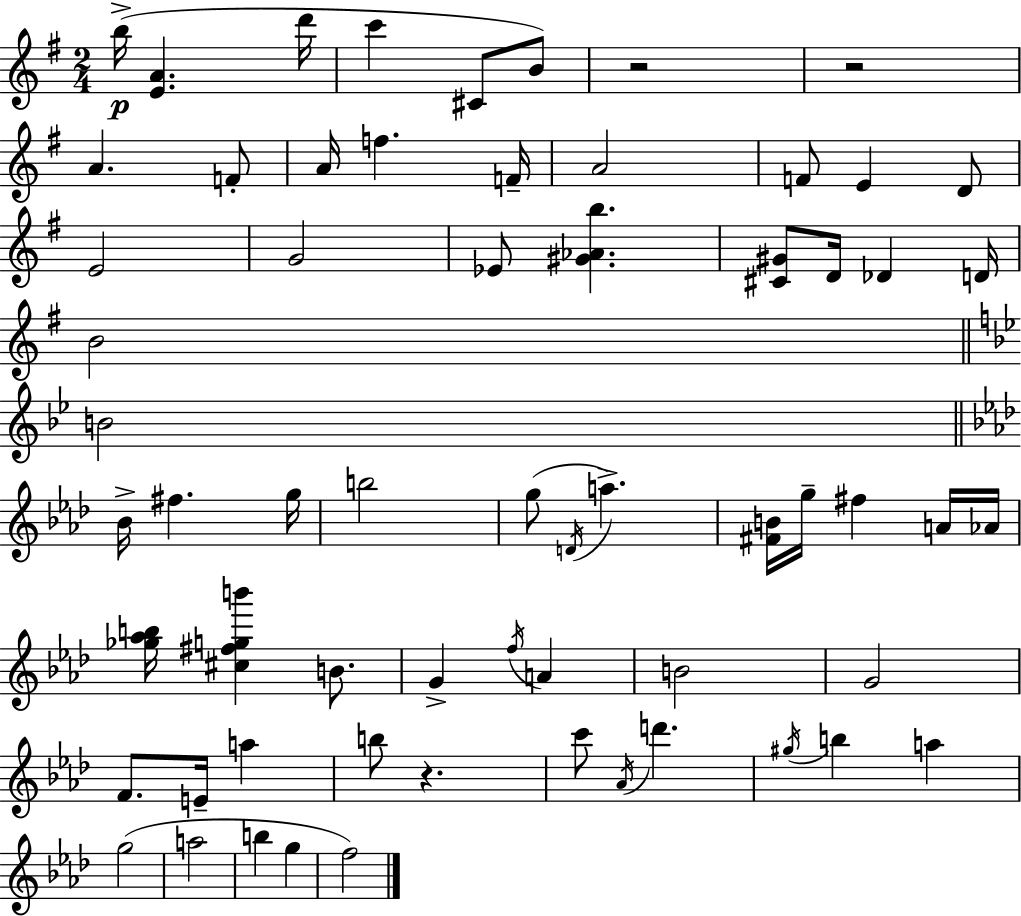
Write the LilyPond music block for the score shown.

{
  \clef treble
  \numericTimeSignature
  \time 2/4
  \key g \major
  b''16->(\p <e' a'>4. d'''16 | c'''4 cis'8 b'8) | r2 | r2 | \break a'4. f'8-. | a'16 f''4. f'16-- | a'2 | f'8 e'4 d'8 | \break e'2 | g'2 | ees'8 <gis' aes' b''>4. | <cis' gis'>8 d'16 des'4 d'16 | \break b'2 | \bar "||" \break \key bes \major b'2 | \bar "||" \break \key aes \major bes'16-> fis''4. g''16 | b''2 | g''8( \acciaccatura { d'16 } a''4.->) | <fis' b'>16 g''16-- fis''4 a'16 aes'16 | \break <ges'' aes'' b''>16 <cis'' fis'' g'' b'''>4 b'8. | g'4-> \acciaccatura { f''16 } a'4 | b'2 | g'2 | \break f'8. e'16-- a''4 | b''8 r4. | c'''8 \acciaccatura { aes'16 } d'''4. | \acciaccatura { gis''16 } b''4 a''4 | \break g''2( | a''2 | b''4 g''4 | f''2) | \break \bar "|."
}